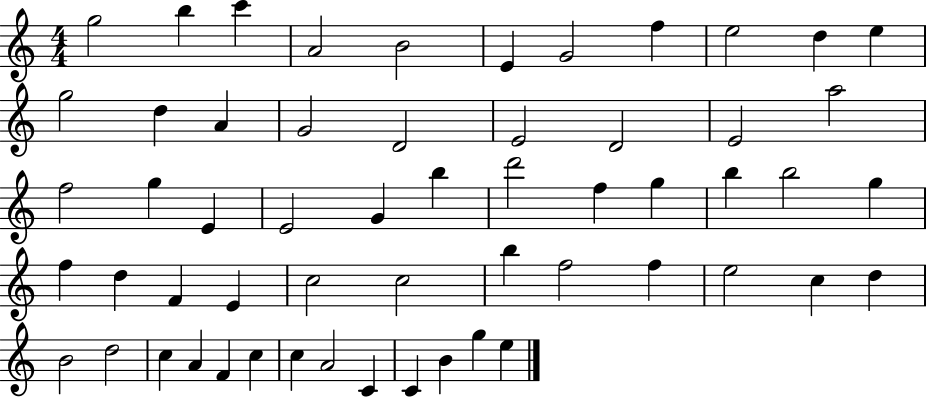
G5/h B5/q C6/q A4/h B4/h E4/q G4/h F5/q E5/h D5/q E5/q G5/h D5/q A4/q G4/h D4/h E4/h D4/h E4/h A5/h F5/h G5/q E4/q E4/h G4/q B5/q D6/h F5/q G5/q B5/q B5/h G5/q F5/q D5/q F4/q E4/q C5/h C5/h B5/q F5/h F5/q E5/h C5/q D5/q B4/h D5/h C5/q A4/q F4/q C5/q C5/q A4/h C4/q C4/q B4/q G5/q E5/q